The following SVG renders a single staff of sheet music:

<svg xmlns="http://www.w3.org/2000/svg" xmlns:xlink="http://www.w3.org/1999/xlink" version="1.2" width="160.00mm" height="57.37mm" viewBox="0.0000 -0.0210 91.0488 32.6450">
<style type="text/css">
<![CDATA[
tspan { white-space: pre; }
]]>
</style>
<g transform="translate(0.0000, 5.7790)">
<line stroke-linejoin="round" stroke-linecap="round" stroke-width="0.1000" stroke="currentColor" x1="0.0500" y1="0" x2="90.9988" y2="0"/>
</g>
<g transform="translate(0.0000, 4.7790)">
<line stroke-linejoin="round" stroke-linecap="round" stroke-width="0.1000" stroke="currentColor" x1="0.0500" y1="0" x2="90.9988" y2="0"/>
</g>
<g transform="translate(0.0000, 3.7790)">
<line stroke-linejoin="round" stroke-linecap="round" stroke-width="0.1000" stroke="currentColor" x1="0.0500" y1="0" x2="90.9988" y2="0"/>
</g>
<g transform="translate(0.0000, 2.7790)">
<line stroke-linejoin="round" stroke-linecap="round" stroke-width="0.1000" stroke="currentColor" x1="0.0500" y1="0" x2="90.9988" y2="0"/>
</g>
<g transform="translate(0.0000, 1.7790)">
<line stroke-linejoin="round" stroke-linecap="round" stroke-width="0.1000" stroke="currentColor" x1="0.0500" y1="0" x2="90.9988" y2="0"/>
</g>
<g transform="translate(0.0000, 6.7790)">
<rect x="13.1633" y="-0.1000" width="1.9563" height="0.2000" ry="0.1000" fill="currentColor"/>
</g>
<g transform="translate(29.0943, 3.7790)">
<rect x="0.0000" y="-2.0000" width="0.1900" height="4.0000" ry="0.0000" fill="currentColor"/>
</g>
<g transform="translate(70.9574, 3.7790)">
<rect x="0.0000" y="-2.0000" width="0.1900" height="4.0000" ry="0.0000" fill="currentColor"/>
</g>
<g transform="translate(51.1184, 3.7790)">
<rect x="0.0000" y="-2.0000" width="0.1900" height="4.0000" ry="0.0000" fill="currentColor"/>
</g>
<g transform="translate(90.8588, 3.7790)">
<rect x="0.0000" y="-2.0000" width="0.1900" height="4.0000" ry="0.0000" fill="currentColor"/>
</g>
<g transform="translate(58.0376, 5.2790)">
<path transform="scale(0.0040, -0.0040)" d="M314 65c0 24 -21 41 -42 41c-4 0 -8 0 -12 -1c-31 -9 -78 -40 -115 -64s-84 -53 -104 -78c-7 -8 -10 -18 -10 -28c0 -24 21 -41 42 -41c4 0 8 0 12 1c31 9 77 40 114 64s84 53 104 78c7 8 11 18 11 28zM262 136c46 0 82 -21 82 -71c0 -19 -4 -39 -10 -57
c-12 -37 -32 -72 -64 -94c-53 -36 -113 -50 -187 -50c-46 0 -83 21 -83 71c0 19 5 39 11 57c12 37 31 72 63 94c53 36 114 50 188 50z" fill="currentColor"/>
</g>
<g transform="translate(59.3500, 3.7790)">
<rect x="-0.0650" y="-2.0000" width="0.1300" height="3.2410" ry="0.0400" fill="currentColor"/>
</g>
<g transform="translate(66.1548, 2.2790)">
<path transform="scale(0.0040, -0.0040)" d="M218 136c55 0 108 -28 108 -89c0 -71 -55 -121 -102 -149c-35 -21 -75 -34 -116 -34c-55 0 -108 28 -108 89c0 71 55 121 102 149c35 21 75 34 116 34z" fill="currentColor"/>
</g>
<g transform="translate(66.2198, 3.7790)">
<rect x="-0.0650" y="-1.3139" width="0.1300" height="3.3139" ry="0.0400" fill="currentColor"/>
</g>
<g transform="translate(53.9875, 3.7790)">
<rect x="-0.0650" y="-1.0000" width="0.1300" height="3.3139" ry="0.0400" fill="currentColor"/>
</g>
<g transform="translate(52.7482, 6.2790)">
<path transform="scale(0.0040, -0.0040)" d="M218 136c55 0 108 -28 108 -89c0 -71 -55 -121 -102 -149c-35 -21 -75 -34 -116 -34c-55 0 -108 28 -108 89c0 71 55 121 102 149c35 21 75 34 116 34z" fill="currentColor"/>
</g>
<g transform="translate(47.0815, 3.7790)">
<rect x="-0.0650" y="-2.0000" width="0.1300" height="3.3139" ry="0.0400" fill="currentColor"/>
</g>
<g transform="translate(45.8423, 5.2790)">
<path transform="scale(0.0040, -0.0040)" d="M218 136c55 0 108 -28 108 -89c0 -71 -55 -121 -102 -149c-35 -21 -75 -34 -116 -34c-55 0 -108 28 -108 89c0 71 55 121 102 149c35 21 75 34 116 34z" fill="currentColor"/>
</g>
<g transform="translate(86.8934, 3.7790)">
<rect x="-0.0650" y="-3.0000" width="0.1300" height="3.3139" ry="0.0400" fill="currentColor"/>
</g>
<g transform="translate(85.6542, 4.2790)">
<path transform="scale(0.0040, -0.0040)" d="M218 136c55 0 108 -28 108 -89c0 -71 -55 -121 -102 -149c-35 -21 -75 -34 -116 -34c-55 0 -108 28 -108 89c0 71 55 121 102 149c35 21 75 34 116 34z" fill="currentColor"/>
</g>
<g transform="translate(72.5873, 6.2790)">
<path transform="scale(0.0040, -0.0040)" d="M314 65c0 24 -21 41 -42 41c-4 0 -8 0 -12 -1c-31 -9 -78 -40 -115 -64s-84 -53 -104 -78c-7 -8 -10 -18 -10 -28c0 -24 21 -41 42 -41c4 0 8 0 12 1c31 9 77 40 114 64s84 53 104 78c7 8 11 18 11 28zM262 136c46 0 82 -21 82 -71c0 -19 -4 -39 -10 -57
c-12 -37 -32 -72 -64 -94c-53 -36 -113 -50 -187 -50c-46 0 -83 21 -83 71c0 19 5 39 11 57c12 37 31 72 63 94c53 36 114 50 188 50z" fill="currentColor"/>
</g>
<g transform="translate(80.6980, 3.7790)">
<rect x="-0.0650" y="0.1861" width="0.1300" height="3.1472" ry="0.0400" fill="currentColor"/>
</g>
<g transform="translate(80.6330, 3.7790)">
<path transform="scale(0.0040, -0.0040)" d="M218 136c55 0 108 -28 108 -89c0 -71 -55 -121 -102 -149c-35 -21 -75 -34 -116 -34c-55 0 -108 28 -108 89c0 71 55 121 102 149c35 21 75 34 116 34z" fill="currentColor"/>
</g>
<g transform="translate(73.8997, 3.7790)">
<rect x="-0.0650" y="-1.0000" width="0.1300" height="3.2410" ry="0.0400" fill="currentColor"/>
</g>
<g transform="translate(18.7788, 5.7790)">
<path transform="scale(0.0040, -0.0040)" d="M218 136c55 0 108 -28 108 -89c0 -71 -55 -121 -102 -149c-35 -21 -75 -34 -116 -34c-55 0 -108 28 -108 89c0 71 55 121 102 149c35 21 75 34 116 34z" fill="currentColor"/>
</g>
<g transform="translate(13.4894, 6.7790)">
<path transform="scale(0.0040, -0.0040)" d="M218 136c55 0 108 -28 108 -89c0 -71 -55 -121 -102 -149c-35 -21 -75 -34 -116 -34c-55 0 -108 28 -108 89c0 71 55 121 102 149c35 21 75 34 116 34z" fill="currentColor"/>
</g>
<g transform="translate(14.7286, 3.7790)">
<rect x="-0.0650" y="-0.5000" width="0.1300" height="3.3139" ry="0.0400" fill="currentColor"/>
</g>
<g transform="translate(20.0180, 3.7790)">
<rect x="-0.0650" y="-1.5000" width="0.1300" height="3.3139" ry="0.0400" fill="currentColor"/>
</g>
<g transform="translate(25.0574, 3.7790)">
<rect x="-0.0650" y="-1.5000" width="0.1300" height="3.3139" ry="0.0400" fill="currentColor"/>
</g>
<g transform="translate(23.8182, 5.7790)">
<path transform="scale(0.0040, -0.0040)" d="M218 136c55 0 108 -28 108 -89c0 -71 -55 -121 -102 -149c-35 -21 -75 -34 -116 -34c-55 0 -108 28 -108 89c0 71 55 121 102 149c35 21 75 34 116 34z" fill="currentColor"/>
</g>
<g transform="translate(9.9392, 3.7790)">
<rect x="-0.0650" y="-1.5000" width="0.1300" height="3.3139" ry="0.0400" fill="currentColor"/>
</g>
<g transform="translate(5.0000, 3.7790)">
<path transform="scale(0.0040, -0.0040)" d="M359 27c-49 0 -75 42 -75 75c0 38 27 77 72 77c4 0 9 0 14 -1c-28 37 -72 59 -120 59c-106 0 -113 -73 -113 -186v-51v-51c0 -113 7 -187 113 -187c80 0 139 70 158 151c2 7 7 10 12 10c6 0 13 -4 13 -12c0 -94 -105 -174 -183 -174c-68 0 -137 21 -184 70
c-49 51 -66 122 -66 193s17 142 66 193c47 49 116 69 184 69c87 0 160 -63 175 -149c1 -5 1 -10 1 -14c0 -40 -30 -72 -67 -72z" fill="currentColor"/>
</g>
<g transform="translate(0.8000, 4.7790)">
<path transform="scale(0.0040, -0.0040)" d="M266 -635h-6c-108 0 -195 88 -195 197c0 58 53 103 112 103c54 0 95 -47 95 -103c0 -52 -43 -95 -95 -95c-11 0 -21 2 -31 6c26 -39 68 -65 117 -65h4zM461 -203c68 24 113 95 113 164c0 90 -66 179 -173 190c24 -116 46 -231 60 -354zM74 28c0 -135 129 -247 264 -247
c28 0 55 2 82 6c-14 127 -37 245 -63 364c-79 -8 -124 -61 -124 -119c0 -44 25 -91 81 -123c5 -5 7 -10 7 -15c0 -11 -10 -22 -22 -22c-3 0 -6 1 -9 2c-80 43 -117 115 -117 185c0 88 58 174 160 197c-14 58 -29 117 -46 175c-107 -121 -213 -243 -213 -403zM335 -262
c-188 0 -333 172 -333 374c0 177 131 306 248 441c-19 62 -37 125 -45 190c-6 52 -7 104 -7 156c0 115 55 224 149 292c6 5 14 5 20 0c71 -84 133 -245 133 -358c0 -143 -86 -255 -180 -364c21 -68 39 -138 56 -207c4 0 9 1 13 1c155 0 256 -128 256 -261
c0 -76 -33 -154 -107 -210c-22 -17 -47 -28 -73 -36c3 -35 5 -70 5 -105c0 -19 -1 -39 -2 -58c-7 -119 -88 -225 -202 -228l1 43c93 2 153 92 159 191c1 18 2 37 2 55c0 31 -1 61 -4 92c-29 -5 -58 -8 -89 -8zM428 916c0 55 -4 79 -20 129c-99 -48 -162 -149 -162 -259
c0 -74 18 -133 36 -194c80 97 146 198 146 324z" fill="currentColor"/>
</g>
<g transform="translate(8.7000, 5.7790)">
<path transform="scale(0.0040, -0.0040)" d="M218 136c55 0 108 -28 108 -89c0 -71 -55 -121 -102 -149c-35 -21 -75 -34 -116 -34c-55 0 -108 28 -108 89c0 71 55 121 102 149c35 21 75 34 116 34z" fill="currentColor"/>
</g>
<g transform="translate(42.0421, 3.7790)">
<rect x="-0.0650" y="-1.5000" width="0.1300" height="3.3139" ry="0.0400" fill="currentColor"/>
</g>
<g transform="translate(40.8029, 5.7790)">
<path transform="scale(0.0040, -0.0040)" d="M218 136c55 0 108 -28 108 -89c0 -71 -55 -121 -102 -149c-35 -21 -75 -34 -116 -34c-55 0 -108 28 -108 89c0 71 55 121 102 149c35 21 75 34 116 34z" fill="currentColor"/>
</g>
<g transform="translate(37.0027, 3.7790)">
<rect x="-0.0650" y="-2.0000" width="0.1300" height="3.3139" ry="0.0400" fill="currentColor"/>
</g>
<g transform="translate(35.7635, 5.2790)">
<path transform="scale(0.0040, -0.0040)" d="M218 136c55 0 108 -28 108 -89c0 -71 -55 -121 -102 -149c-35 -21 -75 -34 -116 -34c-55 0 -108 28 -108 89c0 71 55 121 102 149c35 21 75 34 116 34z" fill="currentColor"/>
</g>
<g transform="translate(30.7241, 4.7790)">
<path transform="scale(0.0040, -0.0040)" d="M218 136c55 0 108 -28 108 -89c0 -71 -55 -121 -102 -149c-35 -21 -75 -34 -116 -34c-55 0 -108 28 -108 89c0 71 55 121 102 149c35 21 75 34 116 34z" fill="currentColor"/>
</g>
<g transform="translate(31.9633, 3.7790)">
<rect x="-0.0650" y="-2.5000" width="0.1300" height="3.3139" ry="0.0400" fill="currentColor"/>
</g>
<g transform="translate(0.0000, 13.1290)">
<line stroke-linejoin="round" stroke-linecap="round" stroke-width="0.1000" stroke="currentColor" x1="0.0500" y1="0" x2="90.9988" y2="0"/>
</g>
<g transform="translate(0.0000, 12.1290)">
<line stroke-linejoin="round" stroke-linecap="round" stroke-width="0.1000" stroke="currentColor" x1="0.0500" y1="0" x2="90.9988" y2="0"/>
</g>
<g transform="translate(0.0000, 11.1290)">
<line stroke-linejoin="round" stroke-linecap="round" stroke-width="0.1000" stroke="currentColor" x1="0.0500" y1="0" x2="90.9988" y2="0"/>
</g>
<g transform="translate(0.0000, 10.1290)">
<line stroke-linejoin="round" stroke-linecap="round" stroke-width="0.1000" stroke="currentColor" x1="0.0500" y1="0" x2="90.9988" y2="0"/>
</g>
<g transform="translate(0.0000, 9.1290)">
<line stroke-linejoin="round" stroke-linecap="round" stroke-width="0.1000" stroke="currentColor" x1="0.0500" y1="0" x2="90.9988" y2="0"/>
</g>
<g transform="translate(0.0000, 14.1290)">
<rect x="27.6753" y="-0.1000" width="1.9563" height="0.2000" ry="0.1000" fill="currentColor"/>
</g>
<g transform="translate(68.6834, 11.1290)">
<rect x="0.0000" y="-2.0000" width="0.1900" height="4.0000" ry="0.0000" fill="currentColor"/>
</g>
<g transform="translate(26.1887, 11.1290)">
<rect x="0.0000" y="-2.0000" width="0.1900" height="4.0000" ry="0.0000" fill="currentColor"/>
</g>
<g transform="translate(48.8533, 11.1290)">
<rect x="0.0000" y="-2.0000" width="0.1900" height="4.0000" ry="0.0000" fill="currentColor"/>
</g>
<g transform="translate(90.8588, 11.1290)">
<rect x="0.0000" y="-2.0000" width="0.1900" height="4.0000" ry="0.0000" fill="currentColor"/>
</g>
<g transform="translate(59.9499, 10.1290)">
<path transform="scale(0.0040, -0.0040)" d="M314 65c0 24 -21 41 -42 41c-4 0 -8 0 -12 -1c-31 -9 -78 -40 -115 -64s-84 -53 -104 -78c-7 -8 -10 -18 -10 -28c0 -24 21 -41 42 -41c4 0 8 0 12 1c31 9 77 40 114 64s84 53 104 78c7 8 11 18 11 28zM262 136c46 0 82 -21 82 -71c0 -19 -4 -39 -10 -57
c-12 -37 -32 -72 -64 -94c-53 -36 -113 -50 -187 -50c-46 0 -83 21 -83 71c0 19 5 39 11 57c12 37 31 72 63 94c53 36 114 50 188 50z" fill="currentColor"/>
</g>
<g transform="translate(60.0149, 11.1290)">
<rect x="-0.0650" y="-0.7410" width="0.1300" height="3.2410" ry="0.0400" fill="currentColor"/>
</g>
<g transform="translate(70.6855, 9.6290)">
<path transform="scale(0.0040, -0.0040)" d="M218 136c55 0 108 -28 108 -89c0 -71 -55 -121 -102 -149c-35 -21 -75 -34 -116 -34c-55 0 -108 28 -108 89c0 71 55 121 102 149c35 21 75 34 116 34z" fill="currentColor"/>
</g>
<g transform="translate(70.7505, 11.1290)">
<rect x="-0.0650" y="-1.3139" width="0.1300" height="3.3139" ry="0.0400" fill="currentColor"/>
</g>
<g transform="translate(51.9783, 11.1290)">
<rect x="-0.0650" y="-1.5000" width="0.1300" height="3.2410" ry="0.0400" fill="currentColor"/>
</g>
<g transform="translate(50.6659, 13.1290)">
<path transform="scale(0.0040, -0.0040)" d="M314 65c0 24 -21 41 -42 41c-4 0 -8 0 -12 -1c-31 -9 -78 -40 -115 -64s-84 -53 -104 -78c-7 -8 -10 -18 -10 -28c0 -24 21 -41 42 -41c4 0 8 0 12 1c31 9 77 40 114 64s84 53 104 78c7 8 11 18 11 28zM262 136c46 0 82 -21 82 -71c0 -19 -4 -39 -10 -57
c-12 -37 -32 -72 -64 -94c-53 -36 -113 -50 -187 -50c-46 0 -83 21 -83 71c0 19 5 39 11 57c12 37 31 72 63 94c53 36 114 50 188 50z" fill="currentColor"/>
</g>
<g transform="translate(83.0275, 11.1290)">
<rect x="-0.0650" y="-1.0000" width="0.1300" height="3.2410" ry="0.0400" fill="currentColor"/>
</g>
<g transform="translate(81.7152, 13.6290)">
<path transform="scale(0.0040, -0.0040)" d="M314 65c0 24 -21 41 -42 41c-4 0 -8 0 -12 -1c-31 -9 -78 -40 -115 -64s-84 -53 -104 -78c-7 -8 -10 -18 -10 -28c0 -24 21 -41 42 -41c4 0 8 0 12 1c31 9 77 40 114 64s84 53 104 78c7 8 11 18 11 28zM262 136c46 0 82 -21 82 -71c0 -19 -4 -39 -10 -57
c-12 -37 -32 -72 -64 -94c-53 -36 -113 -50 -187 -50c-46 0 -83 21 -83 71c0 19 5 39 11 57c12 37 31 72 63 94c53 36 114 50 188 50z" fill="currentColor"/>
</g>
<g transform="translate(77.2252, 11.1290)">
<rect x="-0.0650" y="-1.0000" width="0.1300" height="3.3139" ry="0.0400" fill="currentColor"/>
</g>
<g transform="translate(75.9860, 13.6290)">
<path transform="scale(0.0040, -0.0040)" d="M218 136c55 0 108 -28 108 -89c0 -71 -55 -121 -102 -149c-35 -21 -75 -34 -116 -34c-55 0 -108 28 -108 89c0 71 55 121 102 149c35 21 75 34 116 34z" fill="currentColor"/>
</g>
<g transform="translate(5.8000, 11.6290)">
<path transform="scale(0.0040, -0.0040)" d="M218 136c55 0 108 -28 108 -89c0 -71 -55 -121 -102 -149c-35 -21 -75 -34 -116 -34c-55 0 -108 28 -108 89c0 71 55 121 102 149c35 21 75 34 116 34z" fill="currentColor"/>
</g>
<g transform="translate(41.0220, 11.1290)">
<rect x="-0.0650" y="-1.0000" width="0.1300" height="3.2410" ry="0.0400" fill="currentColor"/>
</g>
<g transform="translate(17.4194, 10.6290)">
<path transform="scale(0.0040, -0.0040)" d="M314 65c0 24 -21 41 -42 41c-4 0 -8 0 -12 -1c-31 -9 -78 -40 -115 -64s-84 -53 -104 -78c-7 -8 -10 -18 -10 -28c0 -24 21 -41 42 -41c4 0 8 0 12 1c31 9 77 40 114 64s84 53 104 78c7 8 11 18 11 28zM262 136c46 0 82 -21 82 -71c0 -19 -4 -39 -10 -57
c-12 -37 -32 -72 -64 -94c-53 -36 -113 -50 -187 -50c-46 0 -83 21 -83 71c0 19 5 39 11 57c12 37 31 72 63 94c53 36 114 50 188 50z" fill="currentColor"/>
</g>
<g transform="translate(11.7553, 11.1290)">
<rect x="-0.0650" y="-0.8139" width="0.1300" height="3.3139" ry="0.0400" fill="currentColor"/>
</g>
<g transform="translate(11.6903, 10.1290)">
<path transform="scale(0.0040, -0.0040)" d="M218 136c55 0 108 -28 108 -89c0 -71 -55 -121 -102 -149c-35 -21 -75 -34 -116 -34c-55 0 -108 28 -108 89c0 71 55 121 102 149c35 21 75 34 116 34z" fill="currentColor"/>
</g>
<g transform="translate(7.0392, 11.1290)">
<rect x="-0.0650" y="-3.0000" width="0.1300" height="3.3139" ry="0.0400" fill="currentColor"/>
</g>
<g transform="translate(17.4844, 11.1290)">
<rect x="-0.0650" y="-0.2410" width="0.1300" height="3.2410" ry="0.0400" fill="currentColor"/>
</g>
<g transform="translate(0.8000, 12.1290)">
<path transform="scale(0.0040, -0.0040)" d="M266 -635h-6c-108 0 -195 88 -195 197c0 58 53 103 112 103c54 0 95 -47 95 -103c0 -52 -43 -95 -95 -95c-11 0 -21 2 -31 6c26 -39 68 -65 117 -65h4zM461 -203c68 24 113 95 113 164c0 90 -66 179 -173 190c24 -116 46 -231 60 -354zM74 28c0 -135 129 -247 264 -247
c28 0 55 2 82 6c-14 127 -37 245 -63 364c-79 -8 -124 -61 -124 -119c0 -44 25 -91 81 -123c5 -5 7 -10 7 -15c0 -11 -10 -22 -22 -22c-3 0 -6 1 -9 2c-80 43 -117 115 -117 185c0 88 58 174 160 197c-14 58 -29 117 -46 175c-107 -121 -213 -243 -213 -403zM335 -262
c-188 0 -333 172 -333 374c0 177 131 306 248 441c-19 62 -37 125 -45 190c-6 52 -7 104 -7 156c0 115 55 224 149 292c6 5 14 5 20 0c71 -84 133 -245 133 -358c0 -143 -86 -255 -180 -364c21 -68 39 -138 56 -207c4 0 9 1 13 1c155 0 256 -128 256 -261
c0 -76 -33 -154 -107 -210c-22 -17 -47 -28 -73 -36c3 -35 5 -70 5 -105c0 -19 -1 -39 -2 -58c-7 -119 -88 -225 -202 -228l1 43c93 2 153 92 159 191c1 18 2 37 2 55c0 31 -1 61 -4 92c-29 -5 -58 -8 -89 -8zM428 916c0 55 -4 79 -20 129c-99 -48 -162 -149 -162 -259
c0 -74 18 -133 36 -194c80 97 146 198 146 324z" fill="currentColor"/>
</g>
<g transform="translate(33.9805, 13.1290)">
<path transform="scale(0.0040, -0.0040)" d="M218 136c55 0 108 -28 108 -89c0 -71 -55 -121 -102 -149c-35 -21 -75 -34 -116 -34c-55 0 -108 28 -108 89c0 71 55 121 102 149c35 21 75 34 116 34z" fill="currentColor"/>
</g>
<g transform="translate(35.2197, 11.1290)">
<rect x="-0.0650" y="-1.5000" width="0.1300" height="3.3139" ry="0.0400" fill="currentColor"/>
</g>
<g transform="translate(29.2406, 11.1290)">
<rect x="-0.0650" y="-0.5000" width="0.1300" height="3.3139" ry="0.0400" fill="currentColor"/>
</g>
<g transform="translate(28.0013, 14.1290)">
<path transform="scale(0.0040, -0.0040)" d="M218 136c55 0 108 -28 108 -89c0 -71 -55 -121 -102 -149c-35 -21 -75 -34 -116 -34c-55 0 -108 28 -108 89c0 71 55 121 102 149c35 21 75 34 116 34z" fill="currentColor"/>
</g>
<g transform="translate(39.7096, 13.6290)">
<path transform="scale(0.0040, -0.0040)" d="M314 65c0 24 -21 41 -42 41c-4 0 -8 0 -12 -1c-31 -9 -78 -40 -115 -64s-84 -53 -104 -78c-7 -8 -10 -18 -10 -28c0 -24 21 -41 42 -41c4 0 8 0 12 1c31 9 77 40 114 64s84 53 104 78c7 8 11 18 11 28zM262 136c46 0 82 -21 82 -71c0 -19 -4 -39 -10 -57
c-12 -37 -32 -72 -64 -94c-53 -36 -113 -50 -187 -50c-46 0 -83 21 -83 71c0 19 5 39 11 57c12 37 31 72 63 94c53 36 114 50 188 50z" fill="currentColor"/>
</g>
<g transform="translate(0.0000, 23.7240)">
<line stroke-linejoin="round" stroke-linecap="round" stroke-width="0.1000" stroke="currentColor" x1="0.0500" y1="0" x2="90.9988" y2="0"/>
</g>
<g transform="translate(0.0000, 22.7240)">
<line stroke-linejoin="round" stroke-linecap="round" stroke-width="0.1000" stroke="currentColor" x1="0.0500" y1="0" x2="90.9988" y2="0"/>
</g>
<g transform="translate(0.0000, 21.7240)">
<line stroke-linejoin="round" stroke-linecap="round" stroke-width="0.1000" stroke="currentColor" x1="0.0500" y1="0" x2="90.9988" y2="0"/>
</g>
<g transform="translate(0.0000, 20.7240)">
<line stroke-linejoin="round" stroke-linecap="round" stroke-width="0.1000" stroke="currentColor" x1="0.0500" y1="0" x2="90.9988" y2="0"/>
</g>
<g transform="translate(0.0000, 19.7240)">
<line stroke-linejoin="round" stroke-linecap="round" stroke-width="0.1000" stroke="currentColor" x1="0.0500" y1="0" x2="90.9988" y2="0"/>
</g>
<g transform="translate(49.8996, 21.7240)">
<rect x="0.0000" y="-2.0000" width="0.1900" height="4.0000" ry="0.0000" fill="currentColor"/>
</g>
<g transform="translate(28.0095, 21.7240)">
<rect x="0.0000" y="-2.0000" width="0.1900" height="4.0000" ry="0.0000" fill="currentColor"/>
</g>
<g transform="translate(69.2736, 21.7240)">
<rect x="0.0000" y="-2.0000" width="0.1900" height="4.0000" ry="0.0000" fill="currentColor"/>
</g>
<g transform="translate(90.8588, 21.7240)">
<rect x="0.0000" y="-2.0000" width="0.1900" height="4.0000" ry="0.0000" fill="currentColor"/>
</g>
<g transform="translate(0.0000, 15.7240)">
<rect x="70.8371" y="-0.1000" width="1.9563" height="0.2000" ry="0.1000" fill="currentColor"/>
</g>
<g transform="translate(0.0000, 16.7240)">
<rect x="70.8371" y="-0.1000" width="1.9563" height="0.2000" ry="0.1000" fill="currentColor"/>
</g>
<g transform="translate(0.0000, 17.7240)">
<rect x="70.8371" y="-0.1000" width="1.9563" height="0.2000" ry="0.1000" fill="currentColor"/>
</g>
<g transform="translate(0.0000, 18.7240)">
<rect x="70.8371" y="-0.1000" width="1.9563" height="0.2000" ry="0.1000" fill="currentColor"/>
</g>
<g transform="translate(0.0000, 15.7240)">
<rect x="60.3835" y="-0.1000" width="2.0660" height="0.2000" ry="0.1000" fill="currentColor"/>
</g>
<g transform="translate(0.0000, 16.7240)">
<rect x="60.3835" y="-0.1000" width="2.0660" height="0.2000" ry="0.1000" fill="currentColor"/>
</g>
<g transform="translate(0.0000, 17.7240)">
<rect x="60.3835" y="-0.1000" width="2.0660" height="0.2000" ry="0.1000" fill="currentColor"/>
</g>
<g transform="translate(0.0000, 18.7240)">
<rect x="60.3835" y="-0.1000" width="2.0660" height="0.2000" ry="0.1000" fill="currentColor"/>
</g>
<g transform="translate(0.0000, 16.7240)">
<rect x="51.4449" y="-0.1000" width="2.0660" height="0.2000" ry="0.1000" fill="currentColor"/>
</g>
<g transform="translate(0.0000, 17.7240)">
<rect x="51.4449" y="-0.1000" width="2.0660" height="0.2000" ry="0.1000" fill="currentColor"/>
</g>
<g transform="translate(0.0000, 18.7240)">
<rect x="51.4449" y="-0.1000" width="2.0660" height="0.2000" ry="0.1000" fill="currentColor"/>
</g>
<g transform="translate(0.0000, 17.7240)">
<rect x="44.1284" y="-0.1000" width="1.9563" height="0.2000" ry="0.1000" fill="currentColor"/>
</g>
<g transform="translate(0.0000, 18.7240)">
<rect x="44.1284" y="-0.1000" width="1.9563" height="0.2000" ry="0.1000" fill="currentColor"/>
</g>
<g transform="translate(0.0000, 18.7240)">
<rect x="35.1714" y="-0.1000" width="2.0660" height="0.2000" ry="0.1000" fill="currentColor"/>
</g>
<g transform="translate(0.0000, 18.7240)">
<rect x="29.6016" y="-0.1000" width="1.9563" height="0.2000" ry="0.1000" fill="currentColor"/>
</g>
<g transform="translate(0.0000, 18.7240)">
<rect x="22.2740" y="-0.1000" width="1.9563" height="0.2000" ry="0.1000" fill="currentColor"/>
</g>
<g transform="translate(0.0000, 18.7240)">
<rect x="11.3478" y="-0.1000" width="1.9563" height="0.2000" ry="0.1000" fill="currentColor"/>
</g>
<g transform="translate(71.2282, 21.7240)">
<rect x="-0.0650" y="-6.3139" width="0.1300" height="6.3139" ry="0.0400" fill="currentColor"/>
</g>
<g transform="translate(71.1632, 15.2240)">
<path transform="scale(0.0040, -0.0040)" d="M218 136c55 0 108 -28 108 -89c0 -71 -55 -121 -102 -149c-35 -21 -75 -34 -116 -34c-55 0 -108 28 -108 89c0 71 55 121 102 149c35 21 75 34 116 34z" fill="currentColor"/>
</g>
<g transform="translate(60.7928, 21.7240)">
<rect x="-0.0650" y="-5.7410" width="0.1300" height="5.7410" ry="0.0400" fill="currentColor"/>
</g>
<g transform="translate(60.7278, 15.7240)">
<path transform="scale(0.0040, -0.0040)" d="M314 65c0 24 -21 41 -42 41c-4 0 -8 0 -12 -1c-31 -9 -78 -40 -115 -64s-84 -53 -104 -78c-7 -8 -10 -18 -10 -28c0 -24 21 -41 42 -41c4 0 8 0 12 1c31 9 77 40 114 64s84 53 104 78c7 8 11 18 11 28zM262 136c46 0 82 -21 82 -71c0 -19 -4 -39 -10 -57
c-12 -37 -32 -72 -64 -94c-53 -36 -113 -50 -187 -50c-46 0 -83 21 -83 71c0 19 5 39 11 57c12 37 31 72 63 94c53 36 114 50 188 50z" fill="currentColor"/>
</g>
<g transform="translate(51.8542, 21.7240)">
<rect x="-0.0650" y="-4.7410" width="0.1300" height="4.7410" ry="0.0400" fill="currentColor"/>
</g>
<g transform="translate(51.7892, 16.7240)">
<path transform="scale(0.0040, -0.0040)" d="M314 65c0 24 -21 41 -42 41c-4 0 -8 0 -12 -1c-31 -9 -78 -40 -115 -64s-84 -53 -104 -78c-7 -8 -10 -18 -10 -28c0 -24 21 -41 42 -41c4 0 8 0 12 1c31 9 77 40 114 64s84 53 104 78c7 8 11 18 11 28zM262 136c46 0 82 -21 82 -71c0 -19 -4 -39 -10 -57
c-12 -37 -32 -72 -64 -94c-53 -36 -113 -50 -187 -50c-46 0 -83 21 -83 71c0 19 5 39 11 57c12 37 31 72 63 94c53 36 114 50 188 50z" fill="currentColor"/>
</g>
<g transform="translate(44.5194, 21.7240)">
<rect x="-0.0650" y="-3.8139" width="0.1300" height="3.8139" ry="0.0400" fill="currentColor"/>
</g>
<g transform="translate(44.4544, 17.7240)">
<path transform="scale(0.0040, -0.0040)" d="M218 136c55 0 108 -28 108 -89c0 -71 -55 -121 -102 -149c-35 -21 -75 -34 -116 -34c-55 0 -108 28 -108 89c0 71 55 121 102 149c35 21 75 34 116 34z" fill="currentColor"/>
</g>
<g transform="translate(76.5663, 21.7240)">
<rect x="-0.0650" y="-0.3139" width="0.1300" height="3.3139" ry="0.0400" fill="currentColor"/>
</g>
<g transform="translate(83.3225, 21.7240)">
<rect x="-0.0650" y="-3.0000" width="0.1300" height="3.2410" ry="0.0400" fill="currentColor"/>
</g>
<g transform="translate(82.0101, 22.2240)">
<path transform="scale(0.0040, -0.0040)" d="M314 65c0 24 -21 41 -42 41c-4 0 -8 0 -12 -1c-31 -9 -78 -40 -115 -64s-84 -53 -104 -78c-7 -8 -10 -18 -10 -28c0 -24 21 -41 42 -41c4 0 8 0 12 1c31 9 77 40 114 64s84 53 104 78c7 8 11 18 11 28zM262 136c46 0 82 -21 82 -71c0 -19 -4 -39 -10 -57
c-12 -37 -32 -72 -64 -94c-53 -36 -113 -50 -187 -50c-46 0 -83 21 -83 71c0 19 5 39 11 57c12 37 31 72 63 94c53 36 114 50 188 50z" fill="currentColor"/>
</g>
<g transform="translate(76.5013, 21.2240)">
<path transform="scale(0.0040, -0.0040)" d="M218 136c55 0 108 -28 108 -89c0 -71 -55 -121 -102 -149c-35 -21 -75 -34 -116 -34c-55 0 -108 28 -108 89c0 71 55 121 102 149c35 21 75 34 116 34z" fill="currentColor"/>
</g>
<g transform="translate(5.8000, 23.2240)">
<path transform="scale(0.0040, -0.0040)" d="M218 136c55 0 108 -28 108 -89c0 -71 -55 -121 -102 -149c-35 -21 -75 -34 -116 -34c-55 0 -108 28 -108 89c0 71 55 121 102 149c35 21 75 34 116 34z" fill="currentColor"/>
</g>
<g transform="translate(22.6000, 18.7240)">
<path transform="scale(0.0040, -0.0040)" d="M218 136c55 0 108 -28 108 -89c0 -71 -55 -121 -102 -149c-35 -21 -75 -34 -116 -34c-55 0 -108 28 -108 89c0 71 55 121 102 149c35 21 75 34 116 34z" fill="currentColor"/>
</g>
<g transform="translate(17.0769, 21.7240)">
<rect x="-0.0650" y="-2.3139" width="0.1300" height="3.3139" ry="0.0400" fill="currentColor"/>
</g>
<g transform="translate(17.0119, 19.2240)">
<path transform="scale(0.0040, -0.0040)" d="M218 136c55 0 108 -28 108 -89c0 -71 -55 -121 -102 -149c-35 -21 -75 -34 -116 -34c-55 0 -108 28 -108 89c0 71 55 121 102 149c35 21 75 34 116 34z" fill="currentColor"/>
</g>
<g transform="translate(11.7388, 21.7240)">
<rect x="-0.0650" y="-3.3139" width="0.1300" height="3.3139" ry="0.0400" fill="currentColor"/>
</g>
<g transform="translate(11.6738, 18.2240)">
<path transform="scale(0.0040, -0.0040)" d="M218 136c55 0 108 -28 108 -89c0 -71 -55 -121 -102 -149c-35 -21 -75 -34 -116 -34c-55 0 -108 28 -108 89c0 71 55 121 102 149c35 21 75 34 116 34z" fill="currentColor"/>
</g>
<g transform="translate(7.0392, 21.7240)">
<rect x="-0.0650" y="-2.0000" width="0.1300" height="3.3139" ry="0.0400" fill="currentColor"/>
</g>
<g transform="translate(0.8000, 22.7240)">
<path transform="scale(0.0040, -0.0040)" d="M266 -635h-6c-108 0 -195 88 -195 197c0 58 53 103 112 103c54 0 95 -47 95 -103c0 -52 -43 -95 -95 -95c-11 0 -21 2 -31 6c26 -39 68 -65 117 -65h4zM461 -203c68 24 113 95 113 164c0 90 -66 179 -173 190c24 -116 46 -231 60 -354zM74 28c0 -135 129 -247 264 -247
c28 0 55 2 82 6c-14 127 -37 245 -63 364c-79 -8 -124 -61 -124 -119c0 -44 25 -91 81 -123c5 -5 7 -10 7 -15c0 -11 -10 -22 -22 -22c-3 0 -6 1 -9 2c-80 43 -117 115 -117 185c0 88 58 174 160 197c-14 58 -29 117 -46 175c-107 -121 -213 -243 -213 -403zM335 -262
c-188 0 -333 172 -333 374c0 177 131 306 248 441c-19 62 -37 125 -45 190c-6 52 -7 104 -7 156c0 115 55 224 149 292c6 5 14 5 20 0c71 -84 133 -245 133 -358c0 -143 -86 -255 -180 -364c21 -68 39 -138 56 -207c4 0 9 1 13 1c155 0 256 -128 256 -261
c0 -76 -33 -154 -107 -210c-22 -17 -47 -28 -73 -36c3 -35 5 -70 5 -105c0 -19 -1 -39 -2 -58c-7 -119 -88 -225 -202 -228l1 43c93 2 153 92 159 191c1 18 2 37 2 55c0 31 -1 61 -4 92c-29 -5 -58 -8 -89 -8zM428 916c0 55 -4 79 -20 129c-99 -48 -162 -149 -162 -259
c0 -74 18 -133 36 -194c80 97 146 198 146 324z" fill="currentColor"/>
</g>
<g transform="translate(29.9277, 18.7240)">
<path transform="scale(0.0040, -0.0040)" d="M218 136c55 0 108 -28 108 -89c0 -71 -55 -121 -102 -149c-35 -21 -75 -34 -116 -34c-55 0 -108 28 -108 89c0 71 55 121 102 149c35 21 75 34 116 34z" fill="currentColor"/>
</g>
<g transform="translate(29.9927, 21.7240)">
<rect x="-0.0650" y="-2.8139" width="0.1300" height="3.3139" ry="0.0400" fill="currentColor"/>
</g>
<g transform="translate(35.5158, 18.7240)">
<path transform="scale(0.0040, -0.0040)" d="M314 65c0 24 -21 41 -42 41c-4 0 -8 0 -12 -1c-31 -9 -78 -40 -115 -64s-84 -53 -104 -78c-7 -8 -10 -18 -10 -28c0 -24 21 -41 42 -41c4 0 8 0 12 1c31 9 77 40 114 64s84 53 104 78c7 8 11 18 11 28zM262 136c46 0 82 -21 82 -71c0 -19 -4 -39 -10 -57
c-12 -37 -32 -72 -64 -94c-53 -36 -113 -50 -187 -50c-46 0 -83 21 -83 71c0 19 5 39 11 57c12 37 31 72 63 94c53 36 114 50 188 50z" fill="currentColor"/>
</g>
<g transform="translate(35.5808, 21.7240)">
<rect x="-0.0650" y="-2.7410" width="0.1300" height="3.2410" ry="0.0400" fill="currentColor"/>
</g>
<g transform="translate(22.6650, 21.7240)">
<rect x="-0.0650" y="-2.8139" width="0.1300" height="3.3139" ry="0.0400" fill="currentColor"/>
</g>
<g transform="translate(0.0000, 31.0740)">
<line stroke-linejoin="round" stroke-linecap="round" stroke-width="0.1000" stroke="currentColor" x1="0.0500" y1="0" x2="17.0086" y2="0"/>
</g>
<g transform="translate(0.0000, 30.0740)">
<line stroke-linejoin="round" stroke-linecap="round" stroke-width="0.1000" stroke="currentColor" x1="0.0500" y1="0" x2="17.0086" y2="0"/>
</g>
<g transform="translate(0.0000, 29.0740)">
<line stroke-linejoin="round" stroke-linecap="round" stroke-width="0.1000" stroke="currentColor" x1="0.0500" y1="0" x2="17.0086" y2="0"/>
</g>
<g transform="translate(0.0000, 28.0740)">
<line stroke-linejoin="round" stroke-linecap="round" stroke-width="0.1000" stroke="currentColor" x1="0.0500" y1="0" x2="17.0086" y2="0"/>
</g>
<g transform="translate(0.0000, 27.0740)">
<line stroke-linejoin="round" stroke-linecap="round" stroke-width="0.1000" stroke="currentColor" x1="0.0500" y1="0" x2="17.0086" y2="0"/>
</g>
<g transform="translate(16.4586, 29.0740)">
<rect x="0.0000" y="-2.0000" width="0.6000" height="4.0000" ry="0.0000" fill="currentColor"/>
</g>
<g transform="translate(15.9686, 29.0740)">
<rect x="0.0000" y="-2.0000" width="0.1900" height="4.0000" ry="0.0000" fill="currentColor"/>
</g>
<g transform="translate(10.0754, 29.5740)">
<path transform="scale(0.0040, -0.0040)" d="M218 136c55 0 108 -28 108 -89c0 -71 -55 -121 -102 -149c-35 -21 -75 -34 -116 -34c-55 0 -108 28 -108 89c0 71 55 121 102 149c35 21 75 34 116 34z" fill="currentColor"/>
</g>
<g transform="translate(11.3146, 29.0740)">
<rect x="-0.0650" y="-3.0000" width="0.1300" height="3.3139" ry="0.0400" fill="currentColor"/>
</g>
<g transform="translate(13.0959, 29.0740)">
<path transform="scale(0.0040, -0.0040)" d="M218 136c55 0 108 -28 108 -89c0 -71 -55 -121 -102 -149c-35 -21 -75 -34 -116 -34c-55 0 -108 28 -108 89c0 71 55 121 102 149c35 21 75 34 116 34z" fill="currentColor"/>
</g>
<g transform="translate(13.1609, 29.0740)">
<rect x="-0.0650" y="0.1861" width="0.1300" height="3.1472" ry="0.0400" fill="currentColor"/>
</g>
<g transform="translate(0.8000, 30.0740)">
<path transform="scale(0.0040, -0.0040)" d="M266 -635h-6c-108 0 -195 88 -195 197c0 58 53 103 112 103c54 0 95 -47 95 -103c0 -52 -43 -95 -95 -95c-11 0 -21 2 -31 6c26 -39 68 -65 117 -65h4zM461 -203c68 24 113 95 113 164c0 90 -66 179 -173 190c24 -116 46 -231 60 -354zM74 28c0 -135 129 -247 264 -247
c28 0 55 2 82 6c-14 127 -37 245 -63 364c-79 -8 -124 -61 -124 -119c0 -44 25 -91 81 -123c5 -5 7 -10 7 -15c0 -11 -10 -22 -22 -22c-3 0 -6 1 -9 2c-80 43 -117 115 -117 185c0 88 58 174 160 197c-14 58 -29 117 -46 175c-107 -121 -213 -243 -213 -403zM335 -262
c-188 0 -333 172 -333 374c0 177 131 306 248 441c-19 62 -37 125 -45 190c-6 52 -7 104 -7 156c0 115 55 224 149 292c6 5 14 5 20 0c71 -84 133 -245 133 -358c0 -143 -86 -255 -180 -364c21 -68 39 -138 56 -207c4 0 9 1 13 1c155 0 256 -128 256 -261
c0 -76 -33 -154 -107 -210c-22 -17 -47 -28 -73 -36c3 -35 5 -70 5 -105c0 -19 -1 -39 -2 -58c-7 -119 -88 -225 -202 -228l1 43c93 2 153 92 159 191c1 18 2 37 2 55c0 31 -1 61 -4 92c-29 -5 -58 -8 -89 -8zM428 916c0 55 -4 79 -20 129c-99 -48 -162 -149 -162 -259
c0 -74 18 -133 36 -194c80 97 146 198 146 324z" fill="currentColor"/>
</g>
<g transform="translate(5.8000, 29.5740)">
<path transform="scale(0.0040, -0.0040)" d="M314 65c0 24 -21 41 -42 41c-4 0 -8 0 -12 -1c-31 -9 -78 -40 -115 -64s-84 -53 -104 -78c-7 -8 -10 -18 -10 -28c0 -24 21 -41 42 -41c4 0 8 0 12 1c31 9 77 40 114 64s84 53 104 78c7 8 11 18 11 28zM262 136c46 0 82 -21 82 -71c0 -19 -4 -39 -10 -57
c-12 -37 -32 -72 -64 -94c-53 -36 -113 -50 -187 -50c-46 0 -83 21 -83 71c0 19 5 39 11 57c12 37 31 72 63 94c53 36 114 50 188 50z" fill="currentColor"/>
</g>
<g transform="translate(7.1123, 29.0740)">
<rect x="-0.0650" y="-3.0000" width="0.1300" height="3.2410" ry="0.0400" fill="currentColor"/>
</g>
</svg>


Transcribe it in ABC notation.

X:1
T:
M:C
L:1/8
K:C
E2 C2 E2 E2 | G2 F2 E2 F2 | D2 F4 e2 | D4 B2 A2 |
A2 d2 c4 | C2 E2 D4 | E4 d4 | e2 D2 D4 |
F2 b2 g2 a2 | a2 a4 c'2 | e'4 g'4 | a'2 c2 A4 |
A4 A2 B2 |]